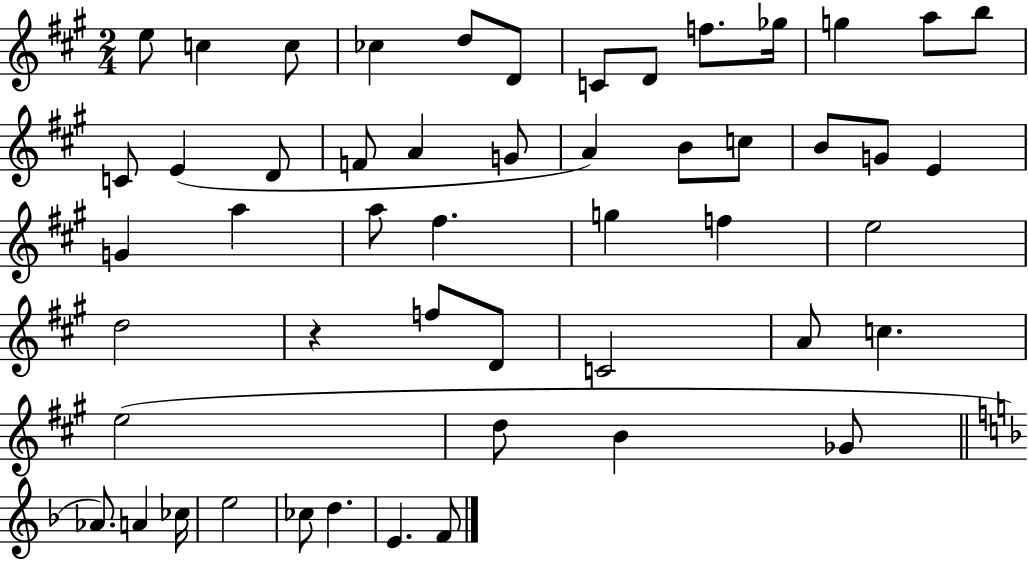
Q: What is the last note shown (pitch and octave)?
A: F4